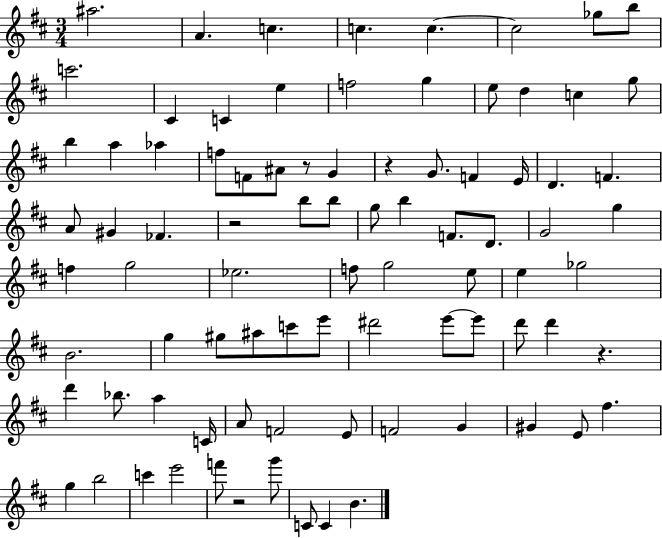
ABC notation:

X:1
T:
M:3/4
L:1/8
K:D
^a6 | A3 =c3 | =c3 =c3- | =c4 _g b |
=c'6 | C2 =C2 e2 | =f4 g2 | e d2 =c2 g |
b2 a2 _a2 | =f =F ^A z G2 | z2 G3/2 =F2 E/2 | D3 =F3 |
A ^G2 _F3 | z4 b b | g b2 =F3/2 D3/2 | G4 g2 |
=f2 g4 | _e6 | =f g4 e | e2 _g4 |
B6 | g2 ^g ^a =c' e' | ^d'4 e'- e' | d' d'2 z3 |
d'2 _b3/2 a2 =C/2 | A =F4 E | =F4 G2 | ^G2 E f3 |
g2 b4 | =c'2 e'4 | =f' z4 g' | =C =C2 B3 |]